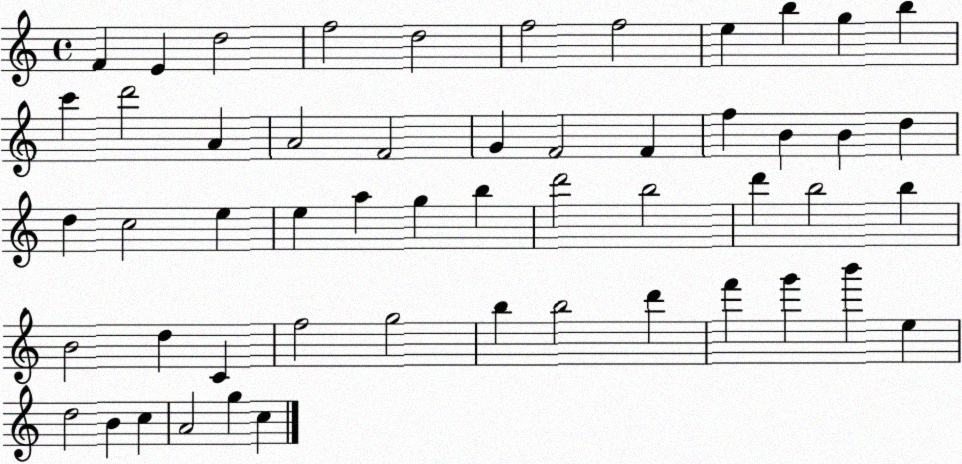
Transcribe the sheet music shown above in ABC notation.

X:1
T:
M:C
L:1/8
K:C
F2 E2 d4 | f4 d4 | f4 f4 | e2 b2 g2 b2 |
c'2 d'4 A2 | A4 F4 | G2 F4 F2 | f2 B2 B2 d2 |
d2 c4 e2 | e2 a2 g2 b2 | d'4 b4 | d'2 b4 b2 |
B4 d2 C2 | f4 g4 | b2 b4 d'2 | f'2 g'2 b'2 e2 |
d4 B2 c2 | A4 g2 c2 |]